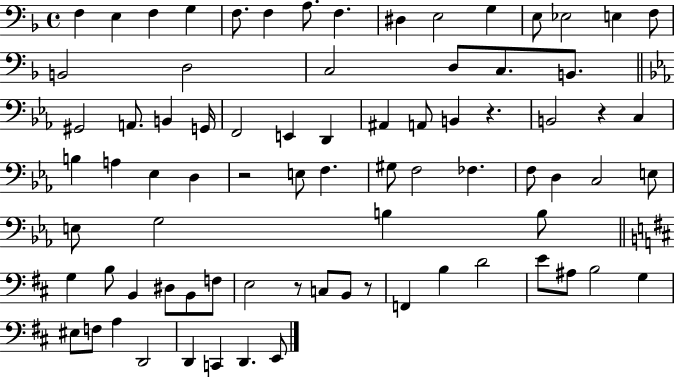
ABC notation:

X:1
T:
M:C
L:1/8
K:F clef=bass
F,2 E,2 F,2 G,2 | F,3/2 F,2 A,3/2 F,3 | ^D,2 E,4 G,2 | E, _E,4 =E,2 F, |
=B,,4 D,4 | C,4 D, C,3/2 =B,,3/2 ||
K:Eb clef=bass
^G,,4 =A,,3/2 =B,,2 =G,,/2 | F,,4 =E,,2 D,,2 | ^A,,2 =A,, =B,,2 z3 | =B,,4 z2 C,2 |
=B,2 =A,2 E,2 D,2 | z4 =E, F,3 | ^G, F,4 _F,3 | F, D,2 C,4 =E, |
=E, G,4 =B,2 =B, ||
K:D clef=bass
G,2 B, B,,2 ^D, B,, =F, | E,4 z =C, B,, z | =F,,2 B,2 D4 | E ^A, B,4 G,2 |
^E, =F, A,2 D,,4 | D,,2 =C,,2 D,,3 E,, |]